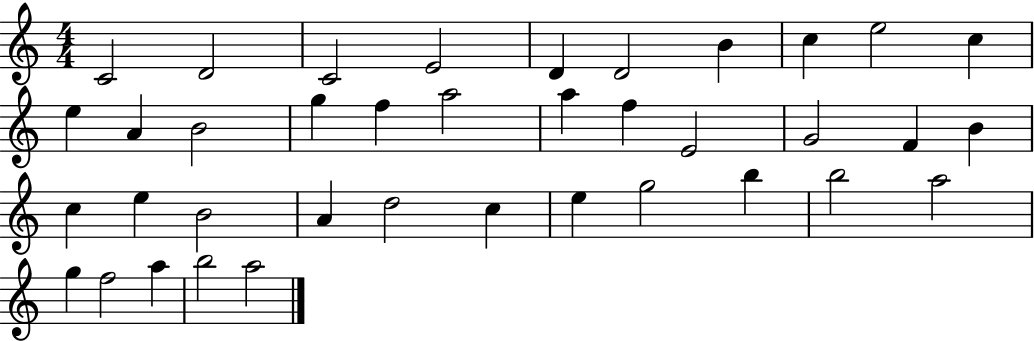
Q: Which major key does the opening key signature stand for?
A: C major